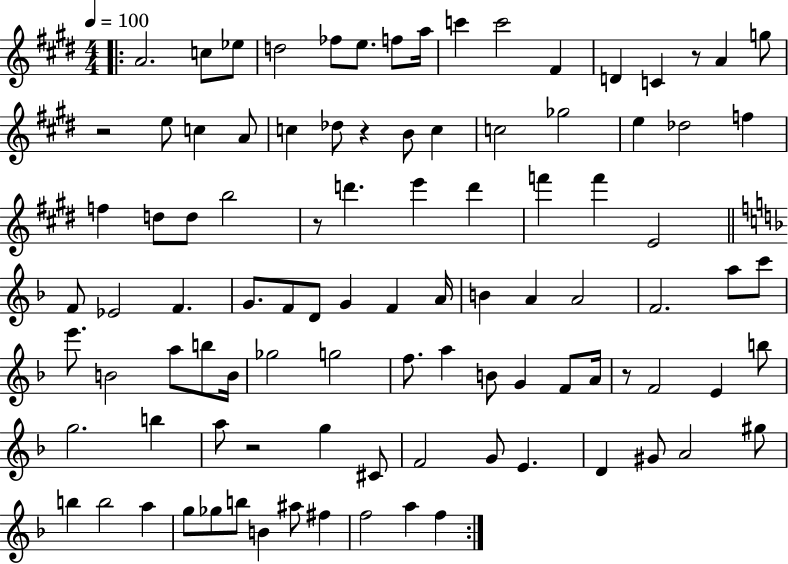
X:1
T:
M:4/4
L:1/8
Q:1/4=100
K:E
|: A6 =c _e | =d4 _f e3/2 =f a/2 | =c'2 =c'4 F2 | =D2 =C2 z A2 =g |
z4 e =c2 A | =c2 _d z2 B =c2 | =c4 _g4 | e2 _d4 =f2 |
=f2 =d =d b4 | z =d'3 e'2 =d'2 | =f'2 =f'2 E4 ||
K:Dm
F _E4 F3 | G3/2 F D G2 F2 A/2 | =B2 A2 A4 | F6 a c' |
e'3/2 =B4 a =b =B/2 | _g4 =g4 | f3/2 a2 =B G2 F A/2 | z F4 E2 =b |
g6 =b2 | a z4 g2 ^C | F4 G E3 | D2 ^G A4 ^g |
=b2 =b4 a2 | g _g =b =B2 ^a ^f2 | f4 a2 f2 :|